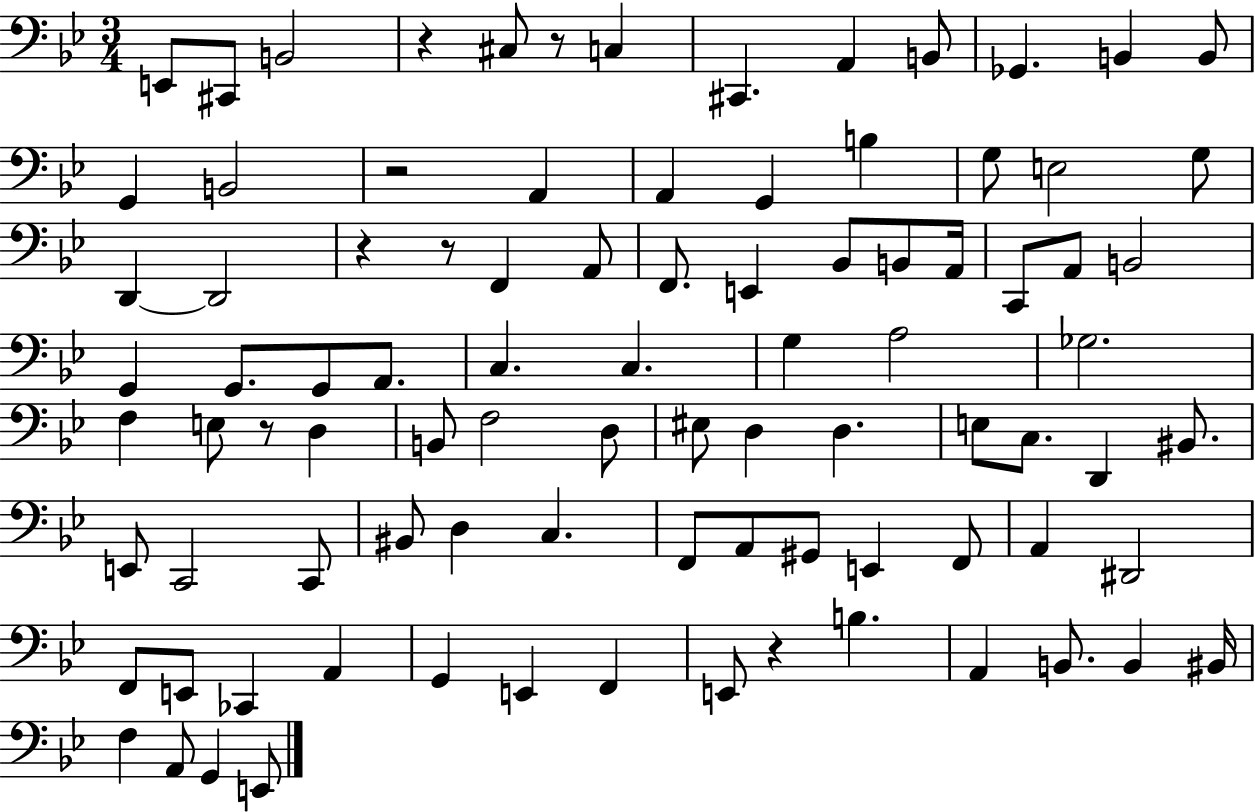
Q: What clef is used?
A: bass